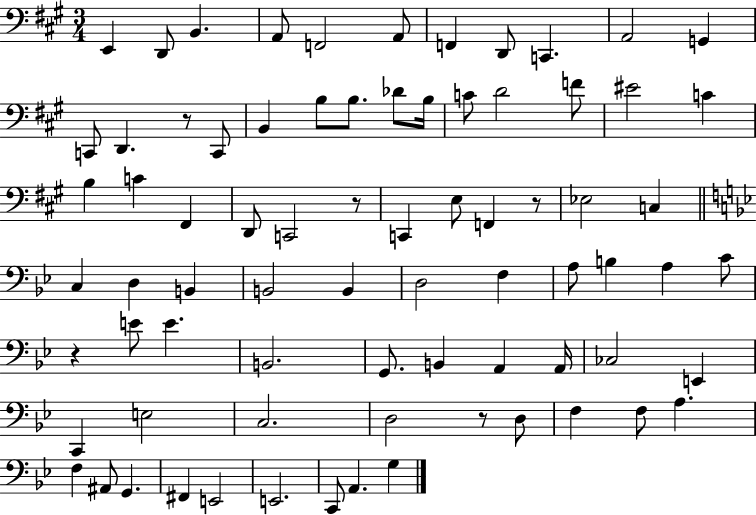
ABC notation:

X:1
T:
M:3/4
L:1/8
K:A clef=bass
E,,2 D,, B,,3 | A,, =F,,4 A,, | =F,,2 D,, =C,,3 | A,,4 =G,,2 |
=C,, D,,3 z =C,, | B,,2 B, B,3/2 _D B,/2 | =C D4 =F | ^E4 =C2 |
B,2 =C2 F,,2 | D,, =C,,4 z | =C,,2 E, =F,,2 z | _E,4 =C,2 ||
K:Bb clef=bass
C,2 D,2 =B,,2 | =B,,4 =B,,2 | D,4 F,2 | A, =B,2 A,2 C |
z2 =E =E3 | =B,,6 | G,,3/2 =B,,2 A,,2 A,,/2 | _C,4 =E,,2 |
C,,2 =E,4 | C,6 | D,4 z D, | F,2 F, A,3 |
F,2 ^A,, G,,3 | ^F,,2 =E,,4 | =E,,6 | C,, A,,3 G,2 |]